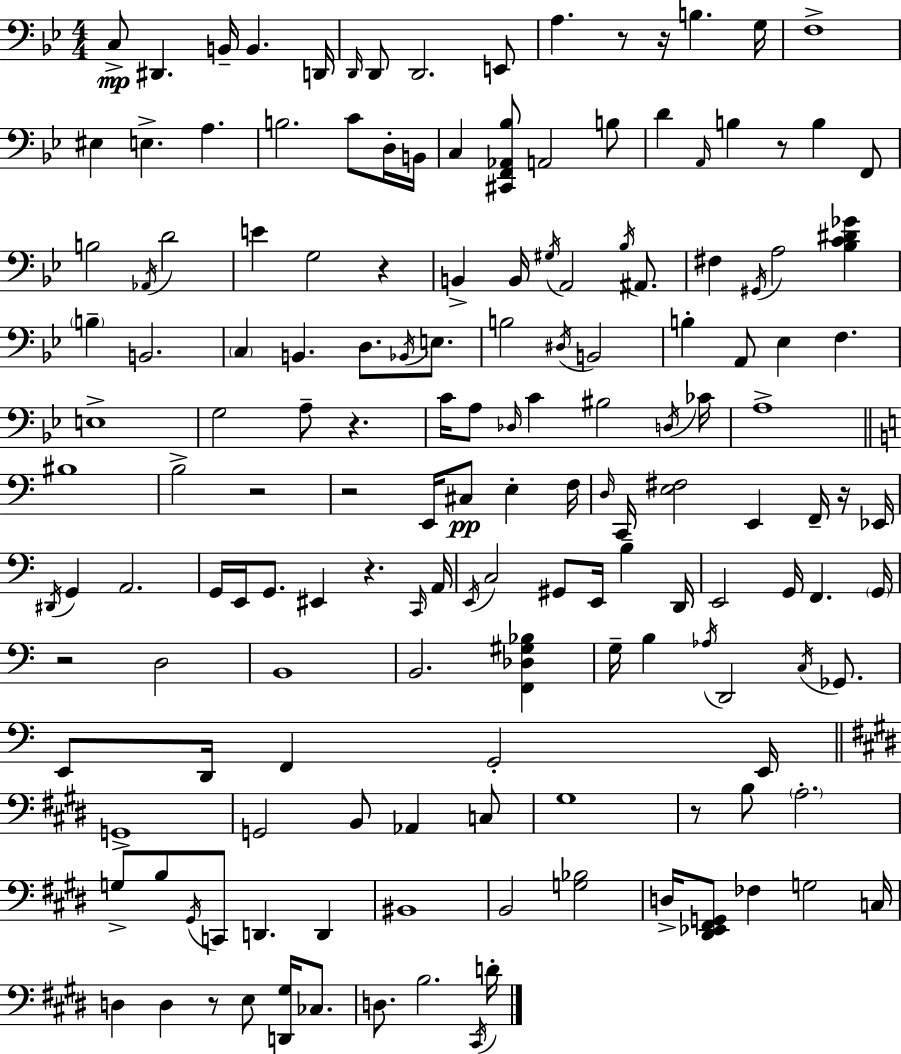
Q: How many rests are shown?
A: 12